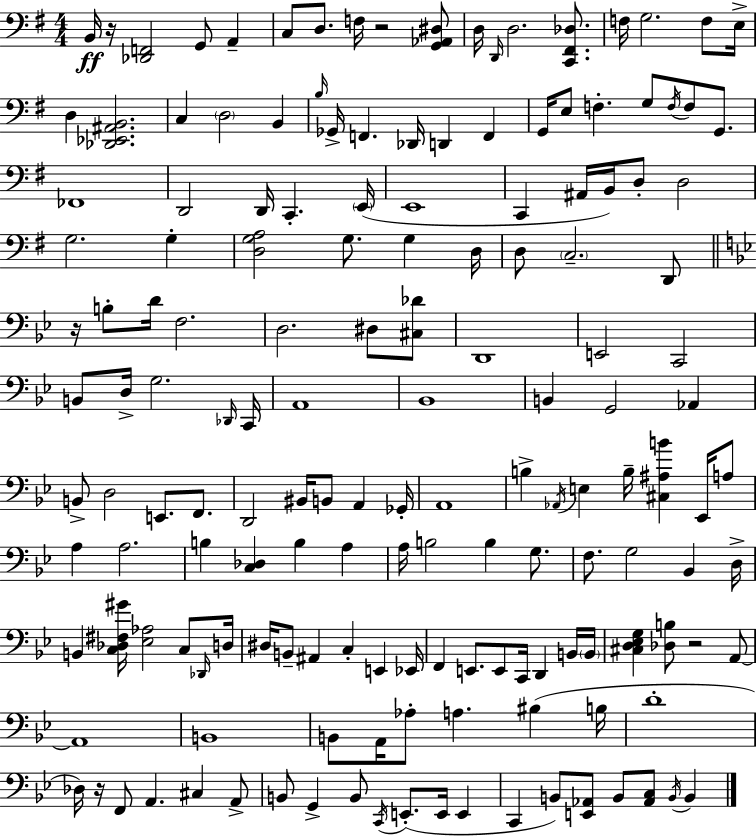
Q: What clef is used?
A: bass